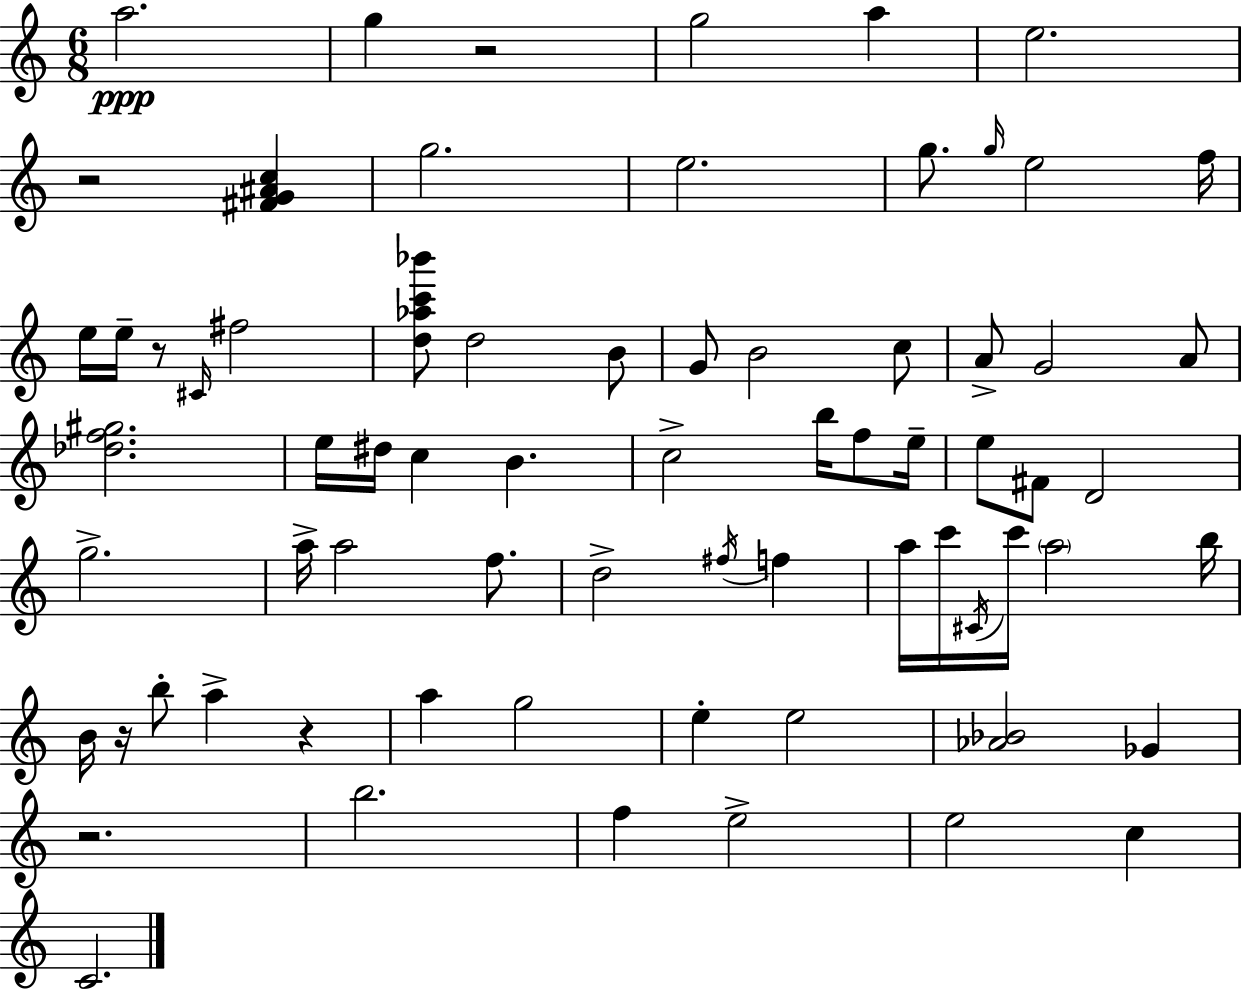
A5/h. G5/q R/h G5/h A5/q E5/h. R/h [F#4,G4,A#4,C5]/q G5/h. E5/h. G5/e. {G5/s} E5/h F5/s E5/s E5/s R/e {C#4/s} F#5/h [D5,Ab5,C6,Bb6]/e D5/h B4/e G4/e B4/h C5/e A4/e G4/h A4/e [Db5,F5,G#5]/h. E5/s D#5/s C5/q B4/q. C5/h B5/s F5/e E5/s E5/e F#4/e D4/h G5/h. A5/s A5/h F5/e. D5/h {F#5/s} F5/q A5/s C6/s {C#4/s} C6/s A5/h B5/s B4/s R/s B5/e A5/q R/q A5/q G5/h E5/q E5/h [Ab4,Bb4]/h Gb4/q R/h. B5/h. F5/q E5/h E5/h C5/q C4/h.